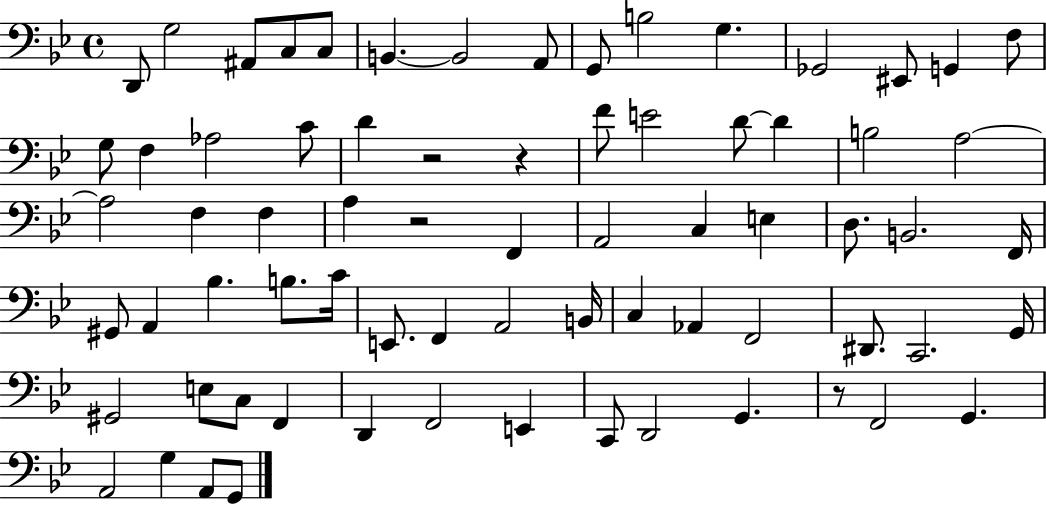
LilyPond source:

{
  \clef bass
  \time 4/4
  \defaultTimeSignature
  \key bes \major
  d,8 g2 ais,8 c8 c8 | b,4.~ b,2 a,8 | g,8 b2 g4. | ges,2 eis,8 g,4 f8 | \break g8 f4 aes2 c'8 | d'4 r2 r4 | f'8 e'2 d'8~ d'4 | b2 a2~ | \break a2 f4 f4 | a4 r2 f,4 | a,2 c4 e4 | d8. b,2. f,16 | \break gis,8 a,4 bes4. b8. c'16 | e,8. f,4 a,2 b,16 | c4 aes,4 f,2 | dis,8. c,2. g,16 | \break gis,2 e8 c8 f,4 | d,4 f,2 e,4 | c,8 d,2 g,4. | r8 f,2 g,4. | \break a,2 g4 a,8 g,8 | \bar "|."
}